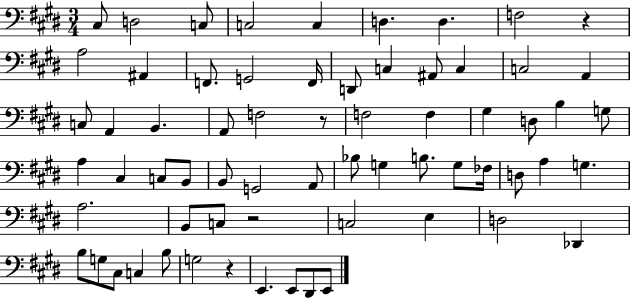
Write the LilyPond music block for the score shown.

{
  \clef bass
  \numericTimeSignature
  \time 3/4
  \key e \major
  cis8 d2 c8 | c2 c4 | d4. d4. | f2 r4 | \break a2 ais,4 | f,8. g,2 f,16 | d,8 c4 ais,8 c4 | c2 a,4 | \break c8 a,4 b,4. | a,8 f2 r8 | f2 f4 | gis4 d8 b4 g8 | \break a4 cis4 c8 b,8 | b,8 g,2 a,8 | bes8 g4 b8. g8 fes16 | d8 a4 g4. | \break a2. | b,8 c8 r2 | c2 e4 | d2 des,4 | \break b8 g8 cis8 c4 b8 | g2 r4 | e,4. e,8 dis,8 e,8 | \bar "|."
}